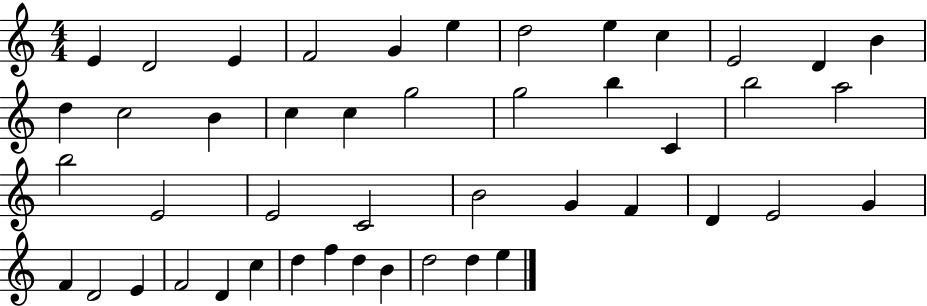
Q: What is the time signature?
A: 4/4